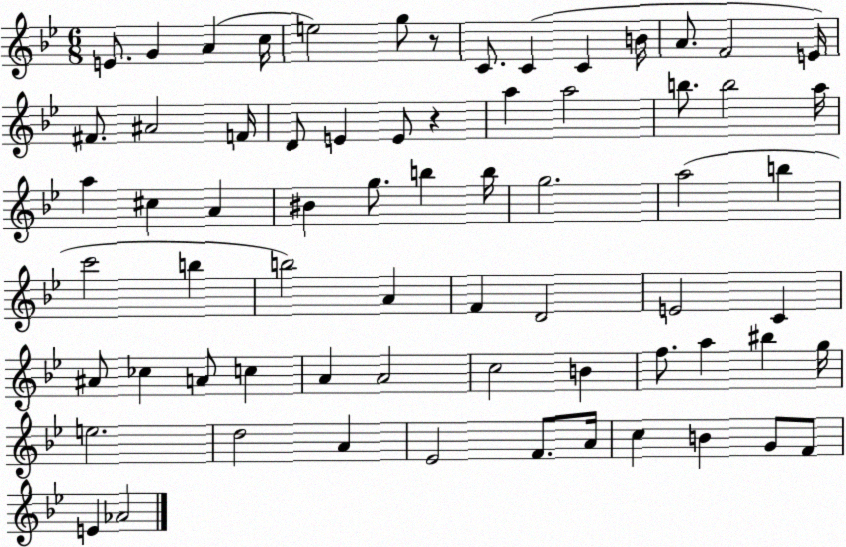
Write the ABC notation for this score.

X:1
T:
M:6/8
L:1/8
K:Bb
=E3/2 G2 (A2 c/2 | =e4) g z | C3/2 (C2 C2 =B/2 | A3/2 F4 =E/2) |
^F3/2 ^A4 =F/2 | D =E2 =E z2 | a2 a4 | =b3/2 =b4 a/2 |
a2 ^c2 A2 | ^B2 g3/2 =b2 =b/2 | g6 | (a4 =b2 |
c'4 =b2 | =b4) A2 | F2 D4 | =E4 C2 |
^A _c2 =A =c2 | A2 A4 | c4 =B2 | f3/2 a2 ^b2 g/2 |
=e6 | d4 A2 | E4 F3/2 A/2 | c2 =B2 G F |
=E2 _A4 |]